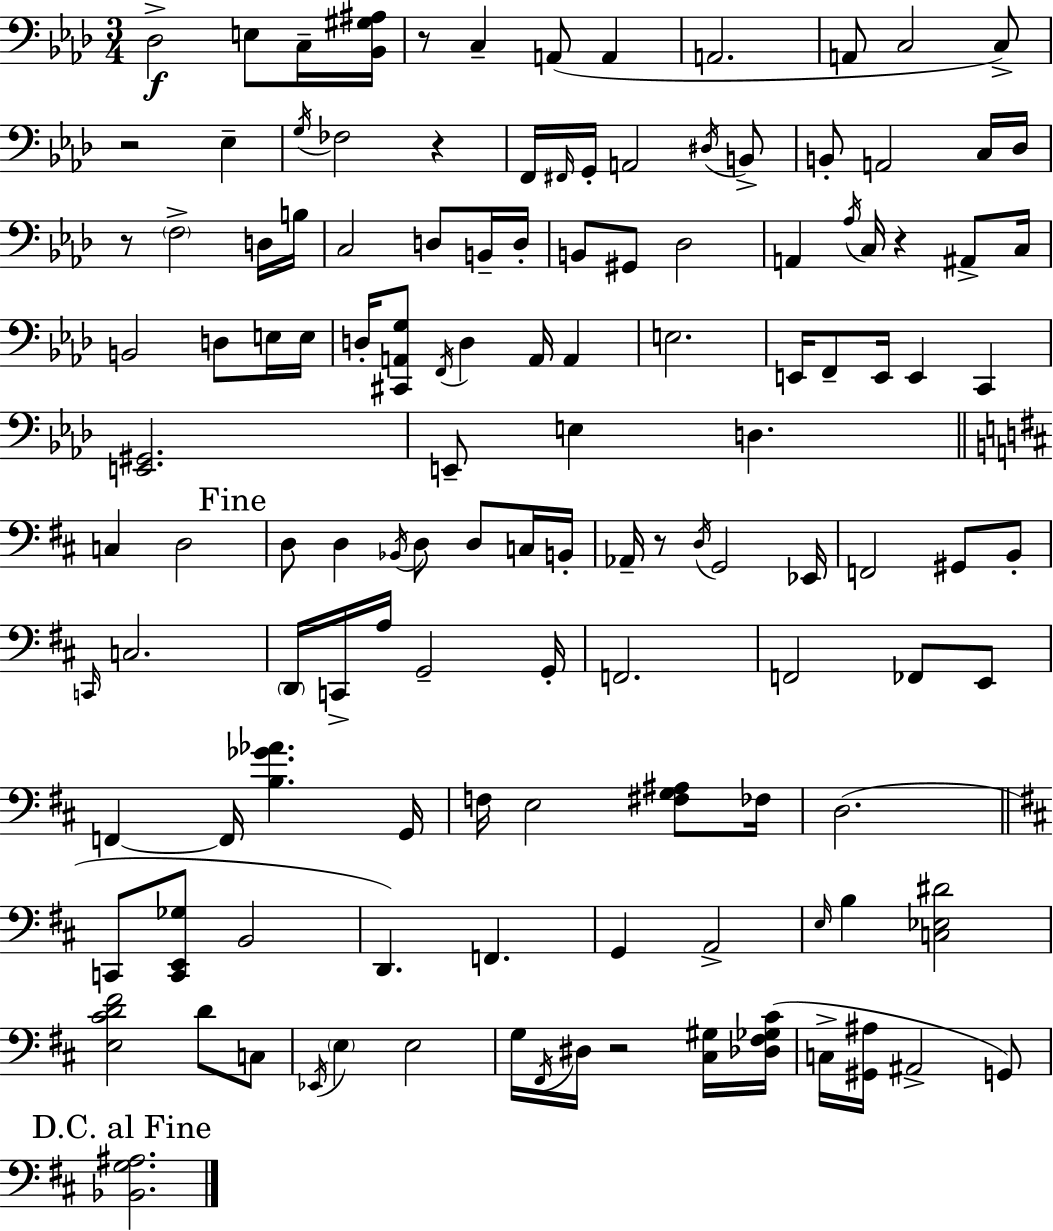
{
  \clef bass
  \numericTimeSignature
  \time 3/4
  \key aes \major
  des2->\f e8 c16-- <bes, gis ais>16 | r8 c4-- a,8( a,4 | a,2. | a,8 c2 c8->) | \break r2 ees4-- | \acciaccatura { g16 } fes2 r4 | f,16 \grace { fis,16 } g,16-. a,2 \acciaccatura { dis16 } b,8-> | b,8-. a,2 c16 des16 | \break r8 \parenthesize f2-> d16 b16 | c2 d8 b,16-- d16-. | b,8 gis,8 des2 | a,4 \acciaccatura { aes16 } c16 r4 ais,8-> c16 | \break b,2 d8 e16 e16 | d16-. <cis, a, g>8 \acciaccatura { f,16 } d4 a,16 a,4 | e2. | e,16 f,8-- e,16 e,4 c,4 | \break <e, gis,>2. | e,8-- e4 d4. | \bar "||" \break \key d \major c4 d2 | \once \override Score.RehearsalMark.break-visibility = #begin-of-line-invisible \once \override Score.RehearsalMark.self-alignment-X = #RIGHT \mark "Fine" d8 d4 \acciaccatura { bes,16 } d8 d8 c16 b,16-. | aes,16-- r8 \acciaccatura { d16 } g,2 ees,16 | f,2 gis,8 b,8-. | \break \grace { c,16 } c2. | \parenthesize d,16 c,16-> a16 g,2-- g,16-. | f,2. | f,2 fes,8 e,8 | \break f,4~ f,16 <b ges' aes'>4. g,16 | f16 e2 <fis g ais>8 fes16 | d2.( | \bar "||" \break \key b \minor c,8 <c, e, ges>8 b,2 | d,4.) f,4. | g,4 a,2-> | \grace { e16 } b4 <c ees dis'>2 | \break <e cis' d' fis'>2 d'8 c8 | \acciaccatura { ees,16 } \parenthesize e4 e2 | g16 \acciaccatura { fis,16 } dis16 r2 <cis gis>16 <des fis ges cis'>16( | c16-> <gis, ais>16 ais,2-> g,8) | \break <bes, g ais>2. | \once \override Score.RehearsalMark.break-visibility = #begin-of-line-invisible \once \override Score.RehearsalMark.self-alignment-X = #RIGHT \mark "D.C. al Fine" \bar "|."
}